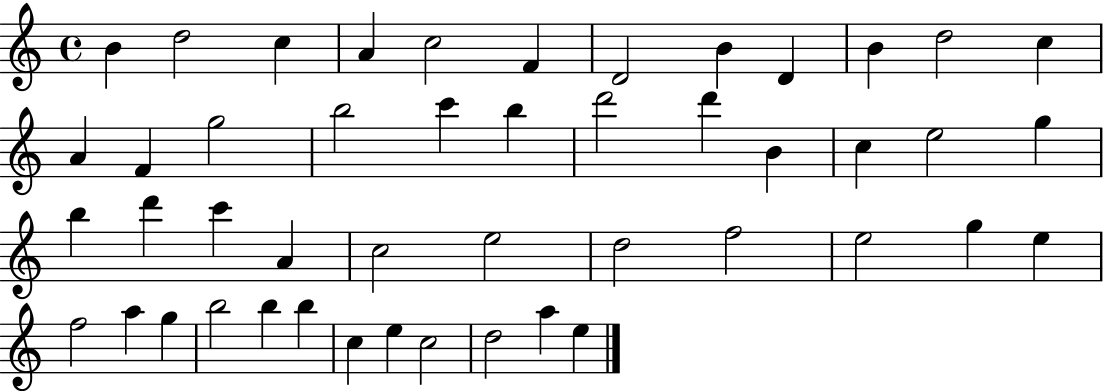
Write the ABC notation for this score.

X:1
T:
M:C
L:1/8
K:C
B2 d4 c2 | A2 c4 F2 | D4 B2 D2 | B2 d4 c2 |
A2 F2 g4 | b4 c'2 b2 | d'4 d'2 B2 | c2 e4 g2 |
b2 d'2 c'2 A2 | c4 e4 | d4 f4 | e4 g2 e2 |
f4 a2 g2 | b4 b2 b2 | c2 e2 c4 | d4 a2 e2 |]